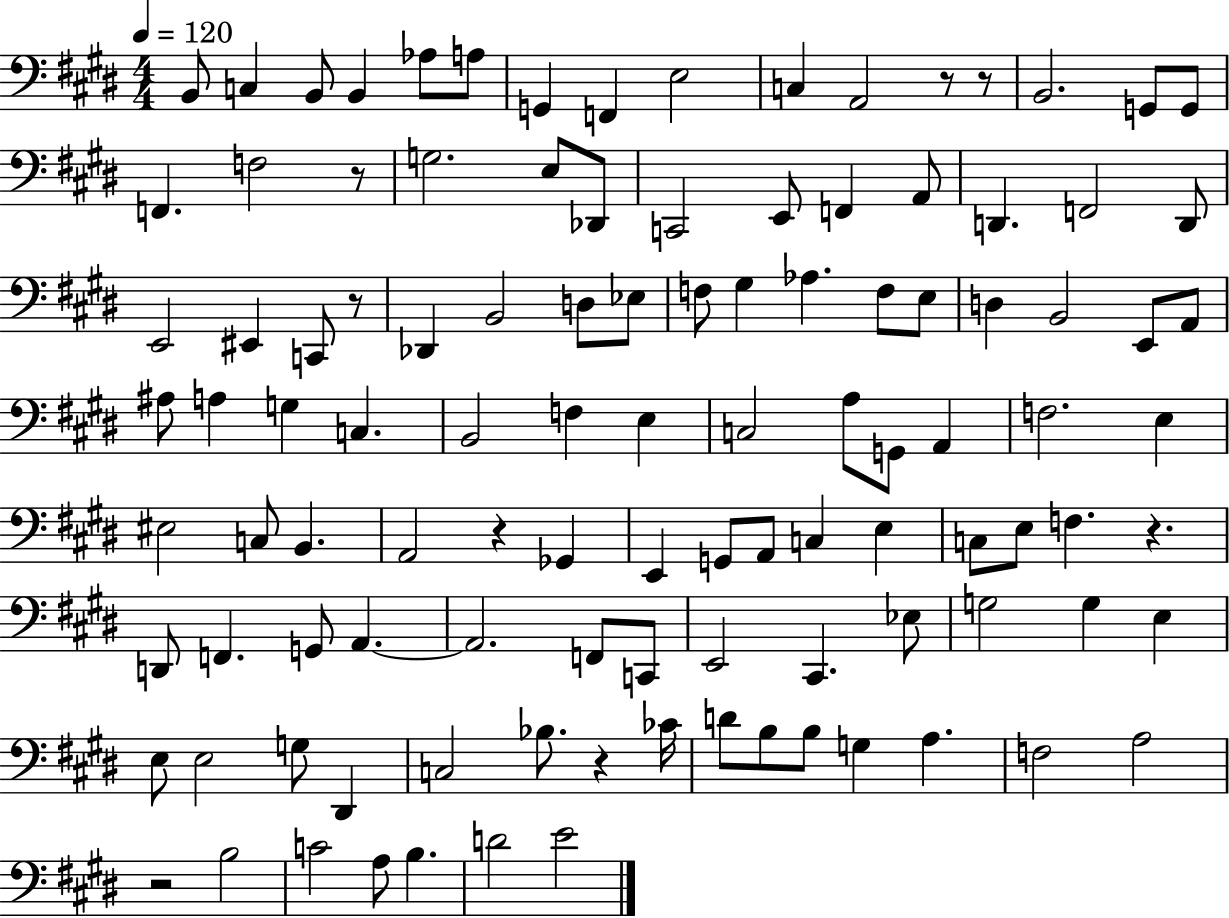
X:1
T:
M:4/4
L:1/8
Q:1/4=120
K:E clef=bass
B,, =C,2 B,, B,,2 _A, =A, | =G,,2 =F,,2 E,4 | =C,2 A,,4 z z | B,,6 =G,, =G,, |
=F,,3 =F,4 z | =G,6 E, _D,, | =C,,4 E,, =F,,2 A,, | =D,,3 =F,,4 =D,, |
E,,4 ^E,,2 =C,, z | _D,,2 B,,4 =D, _E, | =F, G,2 _A,3 =F, E, | =D,2 B,,4 E,, A,, |
^A, =A,2 =G,2 =C,3 | B,,4 =F,2 E,2 | =C,4 A, =G,, A,,2 | =F,6 E,2 |
^E,4 =C, B,,3 | A,,4 z2 _G,,2 | E,,2 =G,, A,, =C,2 E,2 | =C, E, =F,3 z3 |
=D,, =F,,3 =G,, A,,3- | A,,6 =F,, =C,, | E,,4 C,,3 _E, | =G,4 =G,2 E,2 |
E, E,4 =G, D,,2 | =C,4 _B,3/2 z2 _C/2 | =D B, B, =G,2 A,3 | =F,4 A,4 |
z4 B,4 | =C4 A, B,3 | =D4 E4 |]